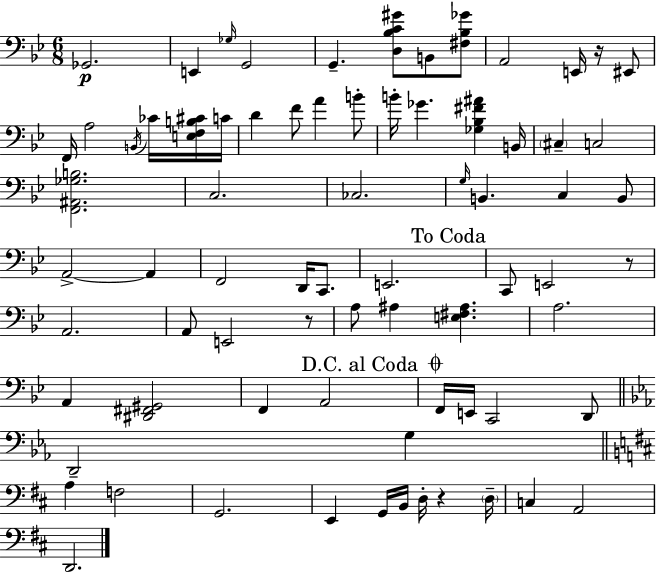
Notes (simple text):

Gb2/h. E2/q {Gb3/s} G2/h G2/q. [D3,Bb3,C4,G#4]/e B2/e [F#3,Bb3,Gb4]/e A2/h E2/s R/s E#2/e F2/s A3/h {B2/s} Cb4/s [E3,F3,B3,C#4]/s C4/s D4/q F4/e A4/q B4/e B4/s Gb4/q. [Gb3,Bb3,F#4,A#4]/q B2/s C#3/q C3/h [F2,A#2,Gb3,B3]/h. C3/h. Cb3/h. {G3/s} B2/q. C3/q B2/e A2/h A2/q F2/h D2/s C2/e. E2/h. C2/e E2/h R/e A2/h. A2/e E2/h R/e A3/e A#3/q [E3,F#3,A#3]/q. A3/h. A2/q [D#2,F#2,G#2]/h F2/q A2/h F2/s E2/s C2/h D2/e D2/h G3/q A3/q F3/h G2/h. E2/q G2/s B2/s D3/s R/q D3/s C3/q A2/h D2/h.